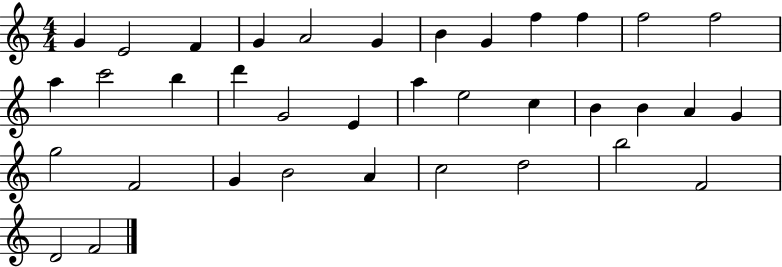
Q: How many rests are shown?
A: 0